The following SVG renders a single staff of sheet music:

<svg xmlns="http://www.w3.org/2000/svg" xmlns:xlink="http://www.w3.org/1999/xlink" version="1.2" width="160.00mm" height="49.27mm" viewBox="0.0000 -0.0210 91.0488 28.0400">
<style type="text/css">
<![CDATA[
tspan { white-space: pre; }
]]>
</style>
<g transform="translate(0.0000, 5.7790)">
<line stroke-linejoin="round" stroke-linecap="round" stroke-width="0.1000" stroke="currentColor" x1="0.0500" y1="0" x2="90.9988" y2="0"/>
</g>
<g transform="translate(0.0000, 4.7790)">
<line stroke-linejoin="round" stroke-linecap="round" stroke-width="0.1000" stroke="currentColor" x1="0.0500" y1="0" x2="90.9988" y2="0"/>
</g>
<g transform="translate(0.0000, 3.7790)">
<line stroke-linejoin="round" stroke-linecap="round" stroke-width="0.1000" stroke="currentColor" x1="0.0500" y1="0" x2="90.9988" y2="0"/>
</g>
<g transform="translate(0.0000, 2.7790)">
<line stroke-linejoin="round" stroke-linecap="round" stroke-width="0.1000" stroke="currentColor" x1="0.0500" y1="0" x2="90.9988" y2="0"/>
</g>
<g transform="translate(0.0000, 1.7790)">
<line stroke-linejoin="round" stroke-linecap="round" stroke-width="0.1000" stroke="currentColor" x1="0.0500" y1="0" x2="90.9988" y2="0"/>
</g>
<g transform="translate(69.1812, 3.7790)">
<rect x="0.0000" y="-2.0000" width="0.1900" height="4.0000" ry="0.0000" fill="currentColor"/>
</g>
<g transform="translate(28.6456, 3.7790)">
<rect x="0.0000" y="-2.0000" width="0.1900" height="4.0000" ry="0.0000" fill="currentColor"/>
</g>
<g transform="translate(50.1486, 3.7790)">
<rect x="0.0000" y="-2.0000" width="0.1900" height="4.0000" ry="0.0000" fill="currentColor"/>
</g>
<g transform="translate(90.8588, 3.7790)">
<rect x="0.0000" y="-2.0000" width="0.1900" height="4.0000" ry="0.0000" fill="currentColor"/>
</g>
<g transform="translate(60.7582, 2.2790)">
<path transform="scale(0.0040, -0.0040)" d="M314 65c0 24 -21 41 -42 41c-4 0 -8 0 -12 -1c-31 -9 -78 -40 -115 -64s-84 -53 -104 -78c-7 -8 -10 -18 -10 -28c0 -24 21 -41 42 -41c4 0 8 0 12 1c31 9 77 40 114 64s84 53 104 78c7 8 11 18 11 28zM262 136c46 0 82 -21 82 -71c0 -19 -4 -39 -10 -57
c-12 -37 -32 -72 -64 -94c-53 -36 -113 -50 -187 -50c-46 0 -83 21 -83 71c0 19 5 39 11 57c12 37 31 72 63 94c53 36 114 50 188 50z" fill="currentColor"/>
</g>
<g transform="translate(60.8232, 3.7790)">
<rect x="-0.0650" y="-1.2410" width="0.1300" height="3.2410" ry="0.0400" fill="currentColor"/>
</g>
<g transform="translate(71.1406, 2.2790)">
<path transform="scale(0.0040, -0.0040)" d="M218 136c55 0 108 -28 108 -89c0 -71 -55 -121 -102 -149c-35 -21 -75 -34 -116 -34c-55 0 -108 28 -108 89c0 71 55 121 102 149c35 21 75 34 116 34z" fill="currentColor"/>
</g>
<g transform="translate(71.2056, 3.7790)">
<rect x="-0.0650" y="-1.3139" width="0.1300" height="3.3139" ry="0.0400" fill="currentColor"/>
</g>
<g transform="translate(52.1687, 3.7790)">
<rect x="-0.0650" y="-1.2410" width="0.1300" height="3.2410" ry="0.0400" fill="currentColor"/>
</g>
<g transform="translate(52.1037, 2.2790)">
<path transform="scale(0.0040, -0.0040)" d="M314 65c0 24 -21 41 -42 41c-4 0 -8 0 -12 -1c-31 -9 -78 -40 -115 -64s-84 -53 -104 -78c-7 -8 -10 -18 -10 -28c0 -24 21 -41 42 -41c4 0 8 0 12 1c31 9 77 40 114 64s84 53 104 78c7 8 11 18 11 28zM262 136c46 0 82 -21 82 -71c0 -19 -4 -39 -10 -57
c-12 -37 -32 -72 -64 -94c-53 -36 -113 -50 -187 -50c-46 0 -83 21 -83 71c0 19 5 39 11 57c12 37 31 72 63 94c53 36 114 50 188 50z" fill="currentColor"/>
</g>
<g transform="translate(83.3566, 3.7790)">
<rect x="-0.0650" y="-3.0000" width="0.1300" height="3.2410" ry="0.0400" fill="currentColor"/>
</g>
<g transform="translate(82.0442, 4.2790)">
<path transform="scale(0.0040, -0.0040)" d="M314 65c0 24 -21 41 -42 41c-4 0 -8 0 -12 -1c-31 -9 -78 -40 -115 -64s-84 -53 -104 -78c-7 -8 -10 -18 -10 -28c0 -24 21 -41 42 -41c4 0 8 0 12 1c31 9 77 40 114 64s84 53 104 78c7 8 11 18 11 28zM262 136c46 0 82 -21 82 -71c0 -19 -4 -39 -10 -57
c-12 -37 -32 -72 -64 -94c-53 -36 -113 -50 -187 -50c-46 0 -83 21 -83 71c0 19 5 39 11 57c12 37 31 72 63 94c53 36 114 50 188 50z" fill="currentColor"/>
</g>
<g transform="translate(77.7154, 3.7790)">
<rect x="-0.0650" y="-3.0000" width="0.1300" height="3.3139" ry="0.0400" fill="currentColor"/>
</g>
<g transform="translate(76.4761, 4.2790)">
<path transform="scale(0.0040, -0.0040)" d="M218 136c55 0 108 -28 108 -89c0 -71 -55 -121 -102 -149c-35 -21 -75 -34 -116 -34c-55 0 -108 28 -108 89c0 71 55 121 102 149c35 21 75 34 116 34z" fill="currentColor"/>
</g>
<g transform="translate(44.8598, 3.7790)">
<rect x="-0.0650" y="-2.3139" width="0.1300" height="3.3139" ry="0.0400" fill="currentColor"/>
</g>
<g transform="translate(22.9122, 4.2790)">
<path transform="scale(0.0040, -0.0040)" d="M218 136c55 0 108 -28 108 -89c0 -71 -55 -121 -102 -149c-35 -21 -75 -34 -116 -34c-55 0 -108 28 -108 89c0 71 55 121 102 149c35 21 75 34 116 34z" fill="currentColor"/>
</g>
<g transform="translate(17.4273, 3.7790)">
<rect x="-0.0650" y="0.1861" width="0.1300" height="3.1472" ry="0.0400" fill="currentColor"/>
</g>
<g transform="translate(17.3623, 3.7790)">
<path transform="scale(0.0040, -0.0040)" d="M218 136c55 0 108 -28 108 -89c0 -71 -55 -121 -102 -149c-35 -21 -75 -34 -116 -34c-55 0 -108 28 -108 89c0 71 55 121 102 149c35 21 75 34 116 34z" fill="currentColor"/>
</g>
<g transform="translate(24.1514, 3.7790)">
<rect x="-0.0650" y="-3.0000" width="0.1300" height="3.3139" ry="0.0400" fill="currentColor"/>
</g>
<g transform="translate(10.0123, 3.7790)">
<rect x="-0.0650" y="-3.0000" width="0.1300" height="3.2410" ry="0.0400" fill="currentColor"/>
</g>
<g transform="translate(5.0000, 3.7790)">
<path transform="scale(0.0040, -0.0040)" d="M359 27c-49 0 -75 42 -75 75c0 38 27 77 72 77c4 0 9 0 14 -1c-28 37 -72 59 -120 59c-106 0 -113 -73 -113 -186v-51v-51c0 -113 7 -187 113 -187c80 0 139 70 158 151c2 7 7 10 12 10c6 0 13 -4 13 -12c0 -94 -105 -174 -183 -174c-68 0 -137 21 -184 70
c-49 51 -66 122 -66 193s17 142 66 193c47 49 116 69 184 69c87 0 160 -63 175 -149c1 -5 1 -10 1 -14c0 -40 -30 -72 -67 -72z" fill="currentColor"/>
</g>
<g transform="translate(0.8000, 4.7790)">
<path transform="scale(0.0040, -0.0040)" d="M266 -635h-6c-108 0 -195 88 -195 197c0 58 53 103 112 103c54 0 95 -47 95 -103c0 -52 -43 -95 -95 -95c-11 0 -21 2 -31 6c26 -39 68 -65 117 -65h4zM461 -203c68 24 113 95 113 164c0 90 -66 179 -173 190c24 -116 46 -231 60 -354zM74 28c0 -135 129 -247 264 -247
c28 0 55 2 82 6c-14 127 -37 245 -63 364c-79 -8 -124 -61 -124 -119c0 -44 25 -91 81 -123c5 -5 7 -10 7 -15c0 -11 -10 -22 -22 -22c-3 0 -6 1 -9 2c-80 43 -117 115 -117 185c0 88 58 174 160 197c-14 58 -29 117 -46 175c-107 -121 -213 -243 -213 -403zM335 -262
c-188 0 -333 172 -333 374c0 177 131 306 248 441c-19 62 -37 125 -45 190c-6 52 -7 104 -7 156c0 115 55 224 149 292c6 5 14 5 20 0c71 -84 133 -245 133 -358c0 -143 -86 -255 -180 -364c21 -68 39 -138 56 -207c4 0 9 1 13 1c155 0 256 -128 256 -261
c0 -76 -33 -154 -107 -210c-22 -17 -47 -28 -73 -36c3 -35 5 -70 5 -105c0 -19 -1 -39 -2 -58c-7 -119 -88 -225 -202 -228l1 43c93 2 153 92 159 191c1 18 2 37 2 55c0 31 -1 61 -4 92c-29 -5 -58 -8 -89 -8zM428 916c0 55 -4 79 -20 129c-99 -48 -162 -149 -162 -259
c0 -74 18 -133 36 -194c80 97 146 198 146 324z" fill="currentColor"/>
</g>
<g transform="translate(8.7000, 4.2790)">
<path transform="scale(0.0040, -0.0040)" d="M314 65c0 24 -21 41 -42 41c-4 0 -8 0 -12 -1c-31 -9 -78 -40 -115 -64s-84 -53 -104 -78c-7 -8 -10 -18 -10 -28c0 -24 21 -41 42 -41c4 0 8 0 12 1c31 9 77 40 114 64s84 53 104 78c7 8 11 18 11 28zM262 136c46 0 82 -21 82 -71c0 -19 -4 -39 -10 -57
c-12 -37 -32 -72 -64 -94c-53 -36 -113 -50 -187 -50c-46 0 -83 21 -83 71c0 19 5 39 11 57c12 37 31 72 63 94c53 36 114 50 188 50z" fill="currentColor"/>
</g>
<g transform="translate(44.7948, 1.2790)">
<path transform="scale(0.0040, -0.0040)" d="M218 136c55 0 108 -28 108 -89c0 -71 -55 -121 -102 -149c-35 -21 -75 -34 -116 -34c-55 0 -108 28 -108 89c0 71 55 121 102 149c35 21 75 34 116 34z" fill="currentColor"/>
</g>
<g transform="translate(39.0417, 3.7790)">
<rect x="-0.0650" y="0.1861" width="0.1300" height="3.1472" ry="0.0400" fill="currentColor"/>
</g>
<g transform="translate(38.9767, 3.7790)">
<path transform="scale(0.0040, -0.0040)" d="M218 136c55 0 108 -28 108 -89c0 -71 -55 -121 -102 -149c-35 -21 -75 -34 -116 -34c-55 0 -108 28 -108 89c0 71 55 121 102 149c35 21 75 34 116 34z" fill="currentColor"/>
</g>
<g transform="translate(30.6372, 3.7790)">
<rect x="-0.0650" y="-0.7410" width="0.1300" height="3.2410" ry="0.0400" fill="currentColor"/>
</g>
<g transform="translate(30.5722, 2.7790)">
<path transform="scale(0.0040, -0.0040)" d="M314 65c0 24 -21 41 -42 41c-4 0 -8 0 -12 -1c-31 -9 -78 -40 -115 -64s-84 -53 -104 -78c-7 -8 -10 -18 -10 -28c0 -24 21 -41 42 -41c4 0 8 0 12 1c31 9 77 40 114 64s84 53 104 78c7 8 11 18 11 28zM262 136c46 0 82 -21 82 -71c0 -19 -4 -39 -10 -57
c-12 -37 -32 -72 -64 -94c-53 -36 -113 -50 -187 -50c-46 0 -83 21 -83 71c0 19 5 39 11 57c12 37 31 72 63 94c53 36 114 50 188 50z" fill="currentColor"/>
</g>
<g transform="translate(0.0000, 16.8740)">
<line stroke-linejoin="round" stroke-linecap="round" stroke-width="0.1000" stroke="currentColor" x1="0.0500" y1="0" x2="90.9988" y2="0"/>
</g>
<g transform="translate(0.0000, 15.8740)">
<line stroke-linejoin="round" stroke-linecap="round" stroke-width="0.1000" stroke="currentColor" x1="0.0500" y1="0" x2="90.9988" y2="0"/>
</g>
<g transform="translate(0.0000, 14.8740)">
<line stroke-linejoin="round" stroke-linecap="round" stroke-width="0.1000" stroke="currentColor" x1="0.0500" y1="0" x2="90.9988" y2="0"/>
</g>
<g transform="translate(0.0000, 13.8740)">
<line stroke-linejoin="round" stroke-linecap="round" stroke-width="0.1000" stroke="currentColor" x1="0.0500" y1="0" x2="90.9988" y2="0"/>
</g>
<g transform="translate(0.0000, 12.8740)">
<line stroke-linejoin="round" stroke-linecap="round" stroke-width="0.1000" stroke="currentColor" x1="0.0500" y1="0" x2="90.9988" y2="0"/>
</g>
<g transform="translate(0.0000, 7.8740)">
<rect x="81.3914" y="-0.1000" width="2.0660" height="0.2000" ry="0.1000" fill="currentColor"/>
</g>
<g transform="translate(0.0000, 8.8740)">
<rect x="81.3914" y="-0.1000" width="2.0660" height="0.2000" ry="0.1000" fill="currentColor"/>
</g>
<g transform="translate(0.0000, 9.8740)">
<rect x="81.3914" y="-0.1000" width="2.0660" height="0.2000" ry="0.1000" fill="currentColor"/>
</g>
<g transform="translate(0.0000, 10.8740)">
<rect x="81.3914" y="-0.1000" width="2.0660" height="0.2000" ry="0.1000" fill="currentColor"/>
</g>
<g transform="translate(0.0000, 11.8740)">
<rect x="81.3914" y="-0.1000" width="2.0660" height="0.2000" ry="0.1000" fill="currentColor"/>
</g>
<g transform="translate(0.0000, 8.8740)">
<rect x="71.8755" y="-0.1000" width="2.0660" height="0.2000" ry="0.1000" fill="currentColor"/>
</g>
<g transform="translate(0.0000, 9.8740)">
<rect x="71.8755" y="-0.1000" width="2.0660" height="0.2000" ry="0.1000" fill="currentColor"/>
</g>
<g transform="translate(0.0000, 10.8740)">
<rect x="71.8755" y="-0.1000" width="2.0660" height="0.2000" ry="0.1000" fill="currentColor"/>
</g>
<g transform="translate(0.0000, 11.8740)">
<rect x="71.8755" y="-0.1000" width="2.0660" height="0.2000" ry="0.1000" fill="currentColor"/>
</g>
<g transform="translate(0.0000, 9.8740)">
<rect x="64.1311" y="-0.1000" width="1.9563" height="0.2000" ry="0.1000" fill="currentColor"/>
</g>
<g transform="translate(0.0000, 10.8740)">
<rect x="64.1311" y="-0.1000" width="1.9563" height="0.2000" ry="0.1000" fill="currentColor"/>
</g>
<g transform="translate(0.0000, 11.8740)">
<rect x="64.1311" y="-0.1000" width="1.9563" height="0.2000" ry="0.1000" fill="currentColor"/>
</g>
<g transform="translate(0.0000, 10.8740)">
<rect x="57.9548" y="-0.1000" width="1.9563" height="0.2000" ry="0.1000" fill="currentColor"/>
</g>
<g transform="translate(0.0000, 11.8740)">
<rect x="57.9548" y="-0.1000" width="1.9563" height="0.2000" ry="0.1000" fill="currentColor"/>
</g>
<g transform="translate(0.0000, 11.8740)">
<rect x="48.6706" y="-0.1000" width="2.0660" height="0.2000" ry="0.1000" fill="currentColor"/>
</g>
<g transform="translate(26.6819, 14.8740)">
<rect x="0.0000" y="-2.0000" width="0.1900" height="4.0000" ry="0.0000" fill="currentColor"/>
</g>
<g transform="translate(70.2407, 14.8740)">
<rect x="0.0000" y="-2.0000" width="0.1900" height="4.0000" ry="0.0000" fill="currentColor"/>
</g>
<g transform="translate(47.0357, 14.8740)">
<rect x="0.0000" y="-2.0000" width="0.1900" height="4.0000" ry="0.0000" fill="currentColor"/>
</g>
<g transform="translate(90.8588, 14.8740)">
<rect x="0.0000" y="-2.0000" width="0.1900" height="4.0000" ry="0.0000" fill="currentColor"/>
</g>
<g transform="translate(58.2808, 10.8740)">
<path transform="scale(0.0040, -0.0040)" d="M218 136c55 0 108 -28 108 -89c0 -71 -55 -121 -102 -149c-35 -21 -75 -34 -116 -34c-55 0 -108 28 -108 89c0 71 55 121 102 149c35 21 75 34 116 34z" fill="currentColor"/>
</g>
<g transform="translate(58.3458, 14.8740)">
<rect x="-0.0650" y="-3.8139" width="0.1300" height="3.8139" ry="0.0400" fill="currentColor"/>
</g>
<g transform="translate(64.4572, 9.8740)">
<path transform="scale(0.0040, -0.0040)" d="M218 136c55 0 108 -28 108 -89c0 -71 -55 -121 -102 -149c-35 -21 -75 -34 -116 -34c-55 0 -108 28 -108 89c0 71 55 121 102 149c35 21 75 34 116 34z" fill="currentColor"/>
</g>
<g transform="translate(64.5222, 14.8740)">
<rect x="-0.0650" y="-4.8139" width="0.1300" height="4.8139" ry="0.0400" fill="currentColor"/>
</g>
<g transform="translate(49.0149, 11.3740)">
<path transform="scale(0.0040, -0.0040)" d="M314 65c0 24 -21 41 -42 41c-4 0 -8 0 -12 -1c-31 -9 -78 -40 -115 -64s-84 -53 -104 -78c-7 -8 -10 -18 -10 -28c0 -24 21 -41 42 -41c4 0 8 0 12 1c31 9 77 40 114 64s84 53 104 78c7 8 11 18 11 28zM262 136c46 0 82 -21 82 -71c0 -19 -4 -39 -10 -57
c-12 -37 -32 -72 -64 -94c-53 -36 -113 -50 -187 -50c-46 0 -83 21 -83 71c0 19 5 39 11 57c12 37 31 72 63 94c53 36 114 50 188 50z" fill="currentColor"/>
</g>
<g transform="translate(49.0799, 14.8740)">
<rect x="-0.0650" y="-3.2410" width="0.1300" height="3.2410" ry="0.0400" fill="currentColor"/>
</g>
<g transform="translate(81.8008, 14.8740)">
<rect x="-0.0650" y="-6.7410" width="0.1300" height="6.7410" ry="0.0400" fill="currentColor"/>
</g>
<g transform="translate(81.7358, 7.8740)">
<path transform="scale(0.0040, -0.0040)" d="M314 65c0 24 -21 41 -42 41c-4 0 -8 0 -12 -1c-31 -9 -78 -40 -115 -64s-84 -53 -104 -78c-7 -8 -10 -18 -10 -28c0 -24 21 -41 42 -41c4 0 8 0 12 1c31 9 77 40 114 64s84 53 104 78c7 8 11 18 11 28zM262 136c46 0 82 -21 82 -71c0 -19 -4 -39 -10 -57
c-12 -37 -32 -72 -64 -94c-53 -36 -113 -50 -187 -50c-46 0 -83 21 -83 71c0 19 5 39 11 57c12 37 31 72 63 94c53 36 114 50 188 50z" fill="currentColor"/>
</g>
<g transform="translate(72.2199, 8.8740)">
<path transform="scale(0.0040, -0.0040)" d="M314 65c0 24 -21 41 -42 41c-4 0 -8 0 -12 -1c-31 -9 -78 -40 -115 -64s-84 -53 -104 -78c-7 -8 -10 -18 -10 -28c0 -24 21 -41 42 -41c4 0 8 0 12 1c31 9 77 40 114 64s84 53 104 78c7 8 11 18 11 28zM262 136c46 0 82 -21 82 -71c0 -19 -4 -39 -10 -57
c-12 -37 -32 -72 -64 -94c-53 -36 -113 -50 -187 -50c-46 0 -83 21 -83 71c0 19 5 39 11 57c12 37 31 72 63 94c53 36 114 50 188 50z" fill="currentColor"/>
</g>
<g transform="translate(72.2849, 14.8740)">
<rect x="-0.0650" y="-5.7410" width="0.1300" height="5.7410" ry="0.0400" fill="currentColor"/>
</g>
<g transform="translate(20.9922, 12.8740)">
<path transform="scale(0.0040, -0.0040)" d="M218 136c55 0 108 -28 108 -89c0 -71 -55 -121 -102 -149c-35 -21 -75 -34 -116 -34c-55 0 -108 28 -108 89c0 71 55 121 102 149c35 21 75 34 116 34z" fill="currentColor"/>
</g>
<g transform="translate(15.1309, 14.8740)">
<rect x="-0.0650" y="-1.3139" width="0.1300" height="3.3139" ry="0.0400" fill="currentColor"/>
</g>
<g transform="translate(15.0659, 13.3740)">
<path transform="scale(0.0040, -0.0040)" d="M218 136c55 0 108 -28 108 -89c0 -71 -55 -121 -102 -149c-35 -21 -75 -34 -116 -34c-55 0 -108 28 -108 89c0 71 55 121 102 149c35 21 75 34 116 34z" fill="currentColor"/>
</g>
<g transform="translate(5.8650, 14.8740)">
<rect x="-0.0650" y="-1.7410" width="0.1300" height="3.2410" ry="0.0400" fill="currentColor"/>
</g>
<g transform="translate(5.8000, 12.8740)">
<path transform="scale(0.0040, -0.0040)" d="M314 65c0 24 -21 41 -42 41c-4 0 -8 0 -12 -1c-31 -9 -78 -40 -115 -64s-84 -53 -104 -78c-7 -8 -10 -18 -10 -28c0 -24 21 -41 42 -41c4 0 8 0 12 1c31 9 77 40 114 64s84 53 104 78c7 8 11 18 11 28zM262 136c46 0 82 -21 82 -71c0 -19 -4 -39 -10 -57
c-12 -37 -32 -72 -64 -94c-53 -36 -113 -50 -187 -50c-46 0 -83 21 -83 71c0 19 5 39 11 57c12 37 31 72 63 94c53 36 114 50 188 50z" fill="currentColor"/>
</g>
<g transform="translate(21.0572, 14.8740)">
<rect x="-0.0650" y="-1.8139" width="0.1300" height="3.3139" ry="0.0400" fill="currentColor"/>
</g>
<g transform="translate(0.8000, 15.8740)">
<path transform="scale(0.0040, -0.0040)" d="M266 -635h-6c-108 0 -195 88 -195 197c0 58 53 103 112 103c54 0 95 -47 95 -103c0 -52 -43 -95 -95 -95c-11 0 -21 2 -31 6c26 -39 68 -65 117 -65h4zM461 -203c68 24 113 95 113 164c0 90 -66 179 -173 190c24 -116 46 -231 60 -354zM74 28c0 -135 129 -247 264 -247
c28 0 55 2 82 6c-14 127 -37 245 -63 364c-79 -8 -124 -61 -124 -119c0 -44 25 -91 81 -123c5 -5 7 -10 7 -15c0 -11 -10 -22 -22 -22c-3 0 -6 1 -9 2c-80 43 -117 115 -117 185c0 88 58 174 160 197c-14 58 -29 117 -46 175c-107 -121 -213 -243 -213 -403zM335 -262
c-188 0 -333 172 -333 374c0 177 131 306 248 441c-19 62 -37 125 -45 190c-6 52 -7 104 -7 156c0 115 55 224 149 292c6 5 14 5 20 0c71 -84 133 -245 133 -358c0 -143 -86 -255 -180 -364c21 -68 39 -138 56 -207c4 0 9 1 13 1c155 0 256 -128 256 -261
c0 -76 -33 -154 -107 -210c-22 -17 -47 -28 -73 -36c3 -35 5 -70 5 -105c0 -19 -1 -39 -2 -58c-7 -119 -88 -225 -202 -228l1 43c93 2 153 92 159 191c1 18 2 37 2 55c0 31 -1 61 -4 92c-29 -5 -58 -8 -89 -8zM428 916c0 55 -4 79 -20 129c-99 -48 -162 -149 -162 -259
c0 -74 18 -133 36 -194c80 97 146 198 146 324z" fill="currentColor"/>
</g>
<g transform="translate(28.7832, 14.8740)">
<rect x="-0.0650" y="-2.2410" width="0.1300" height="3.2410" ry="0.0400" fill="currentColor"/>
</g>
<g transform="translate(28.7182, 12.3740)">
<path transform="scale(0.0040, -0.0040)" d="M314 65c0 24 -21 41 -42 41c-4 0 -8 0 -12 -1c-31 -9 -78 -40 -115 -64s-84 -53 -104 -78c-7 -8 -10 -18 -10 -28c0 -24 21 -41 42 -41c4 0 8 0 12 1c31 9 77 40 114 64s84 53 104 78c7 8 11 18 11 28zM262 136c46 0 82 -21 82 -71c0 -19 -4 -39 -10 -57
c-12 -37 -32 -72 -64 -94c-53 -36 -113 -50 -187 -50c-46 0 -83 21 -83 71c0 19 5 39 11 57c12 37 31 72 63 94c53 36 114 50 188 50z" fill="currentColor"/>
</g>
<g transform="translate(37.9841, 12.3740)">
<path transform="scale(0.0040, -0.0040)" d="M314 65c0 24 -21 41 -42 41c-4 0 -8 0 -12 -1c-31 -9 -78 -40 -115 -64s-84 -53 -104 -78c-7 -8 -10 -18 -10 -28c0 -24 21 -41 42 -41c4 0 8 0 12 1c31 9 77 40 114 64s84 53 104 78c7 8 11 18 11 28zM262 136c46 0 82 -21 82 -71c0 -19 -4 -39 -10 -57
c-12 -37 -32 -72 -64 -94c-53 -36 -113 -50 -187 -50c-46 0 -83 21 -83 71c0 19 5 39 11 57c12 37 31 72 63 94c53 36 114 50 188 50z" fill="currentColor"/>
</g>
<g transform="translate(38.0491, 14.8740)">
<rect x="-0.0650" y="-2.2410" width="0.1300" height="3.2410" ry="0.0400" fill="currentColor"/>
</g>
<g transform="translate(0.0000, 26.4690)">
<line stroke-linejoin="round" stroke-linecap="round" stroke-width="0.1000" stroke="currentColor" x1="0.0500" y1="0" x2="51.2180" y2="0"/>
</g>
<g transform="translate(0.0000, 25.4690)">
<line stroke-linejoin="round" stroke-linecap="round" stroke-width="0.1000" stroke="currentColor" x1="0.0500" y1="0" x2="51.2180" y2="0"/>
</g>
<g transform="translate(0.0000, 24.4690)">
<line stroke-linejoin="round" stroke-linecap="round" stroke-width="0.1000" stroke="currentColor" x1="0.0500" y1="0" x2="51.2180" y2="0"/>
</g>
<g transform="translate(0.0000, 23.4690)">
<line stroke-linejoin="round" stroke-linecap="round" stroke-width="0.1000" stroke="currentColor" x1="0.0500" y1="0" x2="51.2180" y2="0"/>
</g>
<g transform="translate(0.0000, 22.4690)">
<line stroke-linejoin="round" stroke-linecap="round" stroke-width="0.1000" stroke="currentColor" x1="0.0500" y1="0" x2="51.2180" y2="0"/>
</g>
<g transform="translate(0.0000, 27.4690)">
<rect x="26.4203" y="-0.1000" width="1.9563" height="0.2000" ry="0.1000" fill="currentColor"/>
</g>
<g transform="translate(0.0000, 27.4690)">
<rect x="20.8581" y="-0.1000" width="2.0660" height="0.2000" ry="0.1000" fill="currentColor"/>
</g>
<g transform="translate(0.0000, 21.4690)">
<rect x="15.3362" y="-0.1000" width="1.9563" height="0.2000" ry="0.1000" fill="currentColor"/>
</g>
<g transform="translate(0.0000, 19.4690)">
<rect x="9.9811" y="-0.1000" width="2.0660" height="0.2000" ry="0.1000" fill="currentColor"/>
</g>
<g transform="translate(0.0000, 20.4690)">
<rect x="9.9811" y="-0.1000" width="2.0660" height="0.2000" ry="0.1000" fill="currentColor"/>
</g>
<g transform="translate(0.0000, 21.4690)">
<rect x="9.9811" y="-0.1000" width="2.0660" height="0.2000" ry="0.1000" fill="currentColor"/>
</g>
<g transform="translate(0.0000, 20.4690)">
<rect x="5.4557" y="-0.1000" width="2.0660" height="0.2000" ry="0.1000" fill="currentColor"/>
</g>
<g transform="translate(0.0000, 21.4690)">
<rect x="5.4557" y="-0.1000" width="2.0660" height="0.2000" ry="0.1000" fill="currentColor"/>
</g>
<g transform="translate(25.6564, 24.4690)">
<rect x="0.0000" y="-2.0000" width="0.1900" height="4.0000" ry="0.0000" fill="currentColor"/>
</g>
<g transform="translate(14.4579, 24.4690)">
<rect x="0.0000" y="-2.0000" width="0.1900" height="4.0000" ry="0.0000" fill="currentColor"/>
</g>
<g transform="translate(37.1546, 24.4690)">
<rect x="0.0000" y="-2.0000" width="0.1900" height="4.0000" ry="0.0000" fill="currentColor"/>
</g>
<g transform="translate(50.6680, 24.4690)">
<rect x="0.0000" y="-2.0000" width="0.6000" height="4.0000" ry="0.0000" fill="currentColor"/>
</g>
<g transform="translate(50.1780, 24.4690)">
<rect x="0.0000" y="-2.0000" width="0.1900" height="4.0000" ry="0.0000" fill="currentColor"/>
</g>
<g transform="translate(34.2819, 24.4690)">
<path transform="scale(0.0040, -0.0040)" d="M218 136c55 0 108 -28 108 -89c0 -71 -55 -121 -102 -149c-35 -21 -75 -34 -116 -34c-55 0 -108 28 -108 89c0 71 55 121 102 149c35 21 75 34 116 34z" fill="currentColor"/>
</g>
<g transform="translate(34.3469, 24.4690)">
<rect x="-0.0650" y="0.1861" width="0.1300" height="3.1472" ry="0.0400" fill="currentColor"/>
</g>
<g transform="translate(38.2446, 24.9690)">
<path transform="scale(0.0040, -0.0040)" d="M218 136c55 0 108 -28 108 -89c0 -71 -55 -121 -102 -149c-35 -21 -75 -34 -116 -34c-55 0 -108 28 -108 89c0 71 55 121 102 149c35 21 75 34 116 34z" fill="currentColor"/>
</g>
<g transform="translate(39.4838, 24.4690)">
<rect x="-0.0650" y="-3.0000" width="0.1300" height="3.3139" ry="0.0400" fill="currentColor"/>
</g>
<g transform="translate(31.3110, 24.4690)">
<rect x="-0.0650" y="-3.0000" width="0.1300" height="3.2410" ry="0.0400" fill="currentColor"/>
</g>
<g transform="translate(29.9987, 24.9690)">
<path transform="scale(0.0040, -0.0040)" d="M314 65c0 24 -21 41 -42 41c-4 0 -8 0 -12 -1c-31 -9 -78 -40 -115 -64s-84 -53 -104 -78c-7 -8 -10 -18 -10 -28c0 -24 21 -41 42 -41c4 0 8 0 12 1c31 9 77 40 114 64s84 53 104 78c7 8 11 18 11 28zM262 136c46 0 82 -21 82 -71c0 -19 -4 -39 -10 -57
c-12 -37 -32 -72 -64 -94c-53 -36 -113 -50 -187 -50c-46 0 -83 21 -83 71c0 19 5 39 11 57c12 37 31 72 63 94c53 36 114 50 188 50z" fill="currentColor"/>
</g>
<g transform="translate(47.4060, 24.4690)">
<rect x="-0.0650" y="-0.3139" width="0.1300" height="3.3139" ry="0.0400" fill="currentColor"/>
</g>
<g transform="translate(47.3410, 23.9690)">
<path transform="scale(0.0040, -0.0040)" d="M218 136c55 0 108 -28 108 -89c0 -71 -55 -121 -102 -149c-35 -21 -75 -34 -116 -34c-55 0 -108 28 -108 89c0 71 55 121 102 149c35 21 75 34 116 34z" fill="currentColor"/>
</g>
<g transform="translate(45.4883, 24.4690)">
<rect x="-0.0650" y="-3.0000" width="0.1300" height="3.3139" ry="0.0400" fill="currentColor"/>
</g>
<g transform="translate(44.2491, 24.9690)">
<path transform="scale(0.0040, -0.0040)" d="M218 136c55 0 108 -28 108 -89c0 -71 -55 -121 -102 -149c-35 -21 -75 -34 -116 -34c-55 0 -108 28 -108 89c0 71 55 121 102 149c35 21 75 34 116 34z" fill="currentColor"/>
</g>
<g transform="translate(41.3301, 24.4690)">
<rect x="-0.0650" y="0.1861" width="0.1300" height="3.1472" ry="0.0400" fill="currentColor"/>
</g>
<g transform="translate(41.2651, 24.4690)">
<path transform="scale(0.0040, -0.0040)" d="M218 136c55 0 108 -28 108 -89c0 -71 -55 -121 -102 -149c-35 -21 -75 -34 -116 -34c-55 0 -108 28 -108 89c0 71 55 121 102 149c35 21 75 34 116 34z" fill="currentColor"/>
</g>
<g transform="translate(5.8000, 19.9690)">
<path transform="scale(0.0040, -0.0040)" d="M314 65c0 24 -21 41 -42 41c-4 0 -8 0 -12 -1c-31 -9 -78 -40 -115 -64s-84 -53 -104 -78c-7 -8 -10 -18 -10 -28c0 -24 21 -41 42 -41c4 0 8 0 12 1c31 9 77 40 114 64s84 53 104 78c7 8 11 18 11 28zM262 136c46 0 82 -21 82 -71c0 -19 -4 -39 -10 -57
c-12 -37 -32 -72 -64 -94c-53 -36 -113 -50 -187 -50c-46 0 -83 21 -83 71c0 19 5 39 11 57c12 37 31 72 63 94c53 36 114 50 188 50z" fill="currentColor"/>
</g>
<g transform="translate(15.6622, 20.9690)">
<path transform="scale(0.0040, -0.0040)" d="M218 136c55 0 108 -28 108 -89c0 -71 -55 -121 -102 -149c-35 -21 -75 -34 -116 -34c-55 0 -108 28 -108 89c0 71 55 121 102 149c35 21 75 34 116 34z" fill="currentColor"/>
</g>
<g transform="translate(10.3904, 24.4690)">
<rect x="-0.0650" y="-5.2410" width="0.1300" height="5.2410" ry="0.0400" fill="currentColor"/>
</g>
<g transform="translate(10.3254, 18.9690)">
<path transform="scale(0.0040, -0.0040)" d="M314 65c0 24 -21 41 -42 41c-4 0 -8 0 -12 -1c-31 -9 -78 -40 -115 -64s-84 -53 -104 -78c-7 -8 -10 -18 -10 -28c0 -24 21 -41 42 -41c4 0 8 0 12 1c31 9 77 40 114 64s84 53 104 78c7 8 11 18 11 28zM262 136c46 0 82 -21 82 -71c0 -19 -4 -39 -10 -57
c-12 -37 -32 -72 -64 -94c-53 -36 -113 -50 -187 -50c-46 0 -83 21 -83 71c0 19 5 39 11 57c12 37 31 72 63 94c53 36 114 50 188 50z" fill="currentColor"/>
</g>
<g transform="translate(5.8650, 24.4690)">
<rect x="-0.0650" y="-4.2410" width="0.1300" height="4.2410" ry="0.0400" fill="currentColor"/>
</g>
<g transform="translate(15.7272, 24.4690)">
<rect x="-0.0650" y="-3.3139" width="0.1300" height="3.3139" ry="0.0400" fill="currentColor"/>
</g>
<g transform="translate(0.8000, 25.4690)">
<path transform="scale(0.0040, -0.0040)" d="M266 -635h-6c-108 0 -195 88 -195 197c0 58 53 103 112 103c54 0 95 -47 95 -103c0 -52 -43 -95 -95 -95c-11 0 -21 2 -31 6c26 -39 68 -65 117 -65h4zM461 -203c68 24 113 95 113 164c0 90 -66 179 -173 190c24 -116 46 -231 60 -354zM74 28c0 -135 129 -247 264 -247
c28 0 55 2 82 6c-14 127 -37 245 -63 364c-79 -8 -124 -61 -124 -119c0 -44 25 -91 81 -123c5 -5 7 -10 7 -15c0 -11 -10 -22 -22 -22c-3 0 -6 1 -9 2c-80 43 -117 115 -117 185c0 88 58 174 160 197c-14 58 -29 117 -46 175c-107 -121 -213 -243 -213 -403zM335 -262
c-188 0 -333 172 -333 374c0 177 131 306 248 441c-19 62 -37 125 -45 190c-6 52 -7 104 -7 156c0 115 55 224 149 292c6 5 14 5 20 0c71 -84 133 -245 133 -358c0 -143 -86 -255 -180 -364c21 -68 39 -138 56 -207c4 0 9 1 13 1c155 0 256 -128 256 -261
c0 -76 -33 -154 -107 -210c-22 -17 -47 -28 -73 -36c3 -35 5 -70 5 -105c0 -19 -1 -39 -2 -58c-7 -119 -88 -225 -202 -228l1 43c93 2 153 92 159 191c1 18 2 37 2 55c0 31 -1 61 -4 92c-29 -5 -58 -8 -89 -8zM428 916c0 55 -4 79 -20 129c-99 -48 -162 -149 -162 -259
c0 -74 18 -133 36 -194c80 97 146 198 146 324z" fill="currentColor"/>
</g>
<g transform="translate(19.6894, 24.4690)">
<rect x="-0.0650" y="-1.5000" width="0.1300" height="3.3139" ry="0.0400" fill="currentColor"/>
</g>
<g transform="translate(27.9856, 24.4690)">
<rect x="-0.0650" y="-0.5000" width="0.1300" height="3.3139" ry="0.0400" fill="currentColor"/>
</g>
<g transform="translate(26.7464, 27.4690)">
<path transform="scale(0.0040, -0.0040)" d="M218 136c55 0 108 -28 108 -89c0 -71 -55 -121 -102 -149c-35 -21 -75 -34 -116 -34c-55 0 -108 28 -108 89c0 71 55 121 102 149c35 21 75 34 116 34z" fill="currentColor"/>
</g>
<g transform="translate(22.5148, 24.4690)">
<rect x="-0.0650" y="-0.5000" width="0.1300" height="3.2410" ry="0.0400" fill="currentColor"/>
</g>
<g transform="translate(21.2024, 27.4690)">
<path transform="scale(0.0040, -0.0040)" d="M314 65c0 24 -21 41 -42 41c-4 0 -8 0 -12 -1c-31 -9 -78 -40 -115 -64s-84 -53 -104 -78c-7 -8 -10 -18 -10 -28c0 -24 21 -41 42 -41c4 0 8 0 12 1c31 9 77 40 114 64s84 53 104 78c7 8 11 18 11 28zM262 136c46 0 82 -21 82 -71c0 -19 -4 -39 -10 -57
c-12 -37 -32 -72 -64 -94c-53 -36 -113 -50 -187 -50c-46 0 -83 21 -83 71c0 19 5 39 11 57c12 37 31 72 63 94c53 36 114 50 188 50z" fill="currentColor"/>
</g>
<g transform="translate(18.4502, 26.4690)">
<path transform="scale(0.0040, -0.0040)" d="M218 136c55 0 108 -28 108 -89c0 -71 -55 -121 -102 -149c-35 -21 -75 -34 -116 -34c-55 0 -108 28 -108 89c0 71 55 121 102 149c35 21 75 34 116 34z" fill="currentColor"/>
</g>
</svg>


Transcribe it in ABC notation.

X:1
T:
M:C
L:1/8
K:C
A4 B2 A2 | d4 B2 g2 | e4 e4 | e2 A2 A4 |
f4 e2 f2 | g4 g4 | b4 c'2 e'2 | g'4 b'4 |
d'4 f'4 | b2 E2 C4 | C2 A4 B2 | A2 B2 A2 c2 |]